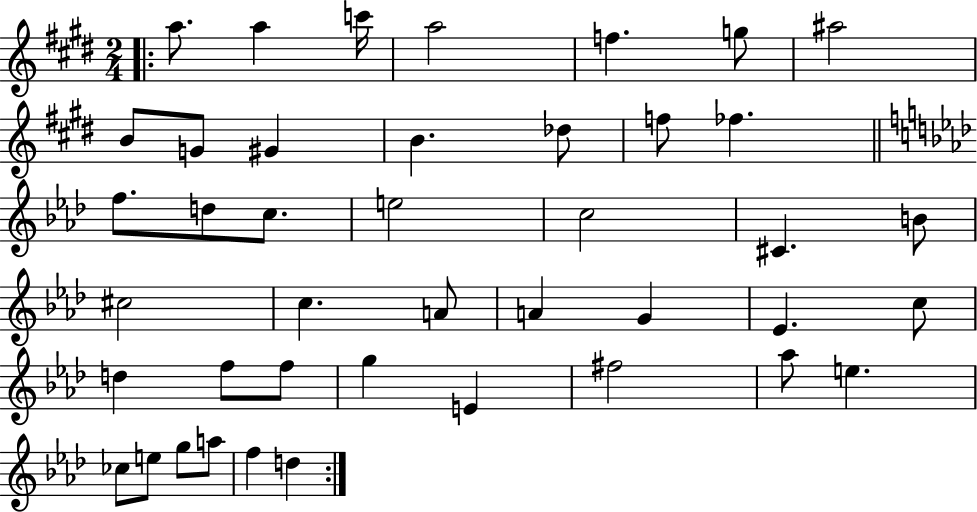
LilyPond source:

{
  \clef treble
  \numericTimeSignature
  \time 2/4
  \key e \major
  \repeat volta 2 { \bar ".|:" a''8. a''4 c'''16 | a''2 | f''4. g''8 | ais''2 | \break b'8 g'8 gis'4 | b'4. des''8 | f''8 fes''4. | \bar "||" \break \key f \minor f''8. d''8 c''8. | e''2 | c''2 | cis'4. b'8 | \break cis''2 | c''4. a'8 | a'4 g'4 | ees'4. c''8 | \break d''4 f''8 f''8 | g''4 e'4 | fis''2 | aes''8 e''4. | \break ces''8 e''8 g''8 a''8 | f''4 d''4 | }
}